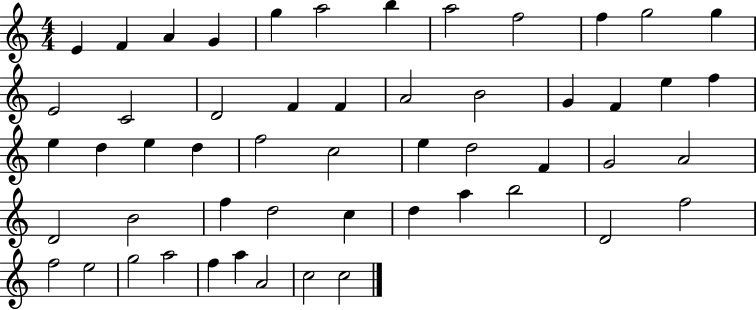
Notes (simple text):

E4/q F4/q A4/q G4/q G5/q A5/h B5/q A5/h F5/h F5/q G5/h G5/q E4/h C4/h D4/h F4/q F4/q A4/h B4/h G4/q F4/q E5/q F5/q E5/q D5/q E5/q D5/q F5/h C5/h E5/q D5/h F4/q G4/h A4/h D4/h B4/h F5/q D5/h C5/q D5/q A5/q B5/h D4/h F5/h F5/h E5/h G5/h A5/h F5/q A5/q A4/h C5/h C5/h